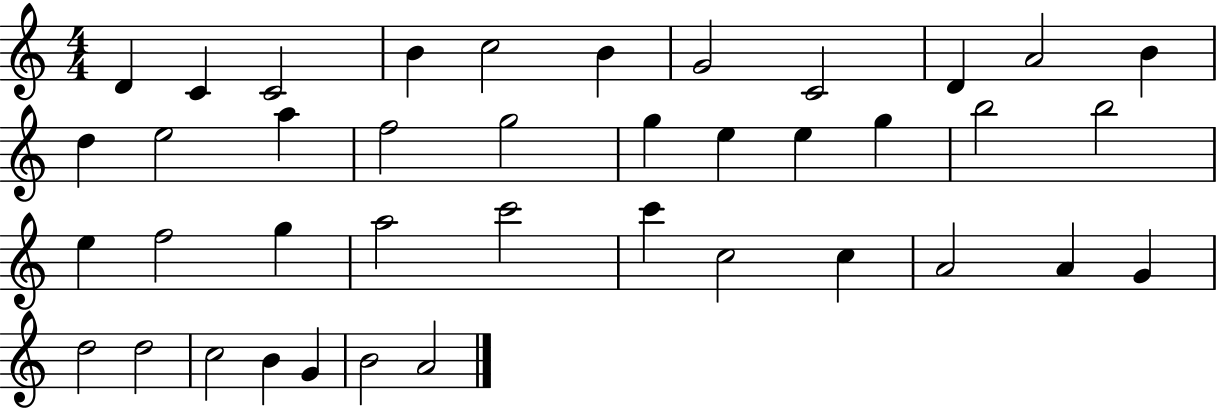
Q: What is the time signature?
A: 4/4